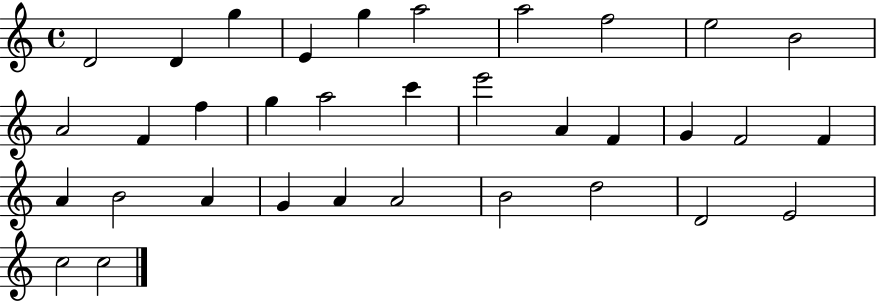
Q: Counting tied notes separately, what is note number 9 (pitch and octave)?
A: E5